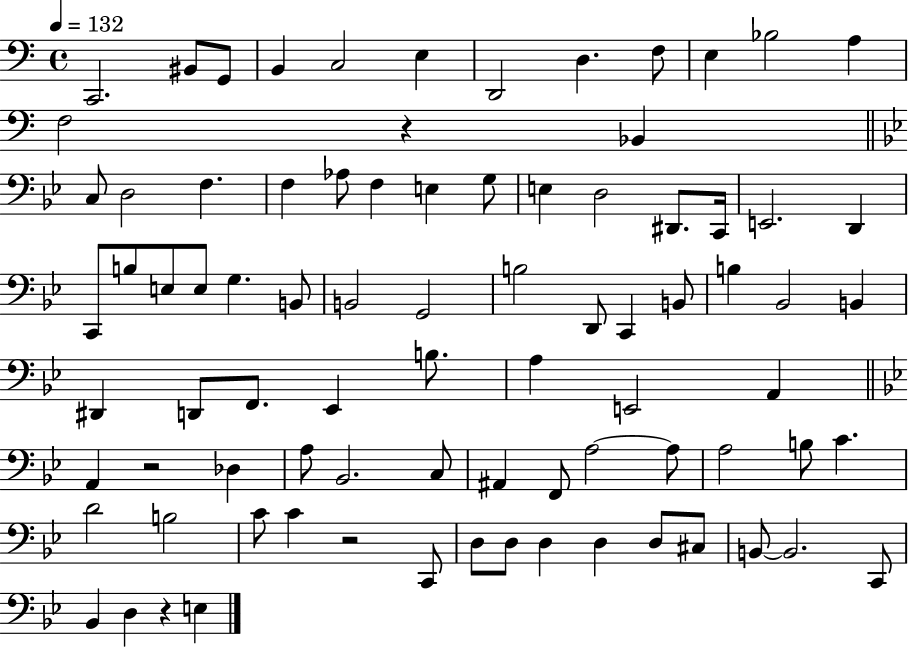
{
  \clef bass
  \time 4/4
  \defaultTimeSignature
  \key c \major
  \tempo 4 = 132
  c,2. bis,8 g,8 | b,4 c2 e4 | d,2 d4. f8 | e4 bes2 a4 | \break f2 r4 bes,4 | \bar "||" \break \key bes \major c8 d2 f4. | f4 aes8 f4 e4 g8 | e4 d2 dis,8. c,16 | e,2. d,4 | \break c,8 b8 e8 e8 g4. b,8 | b,2 g,2 | b2 d,8 c,4 b,8 | b4 bes,2 b,4 | \break dis,4 d,8 f,8. ees,4 b8. | a4 e,2 a,4 | \bar "||" \break \key g \minor a,4 r2 des4 | a8 bes,2. c8 | ais,4 f,8 a2~ a8 | a2 b8 c'4. | \break d'2 b2 | c'8 c'4 r2 c,8 | d8 d8 d4 d4 d8 cis8 | b,8~ b,2. c,8 | \break bes,4 d4 r4 e4 | \bar "|."
}